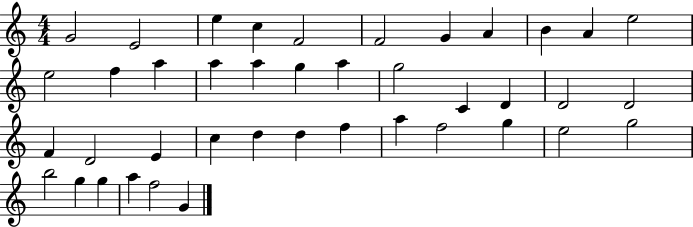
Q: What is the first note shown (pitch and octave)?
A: G4